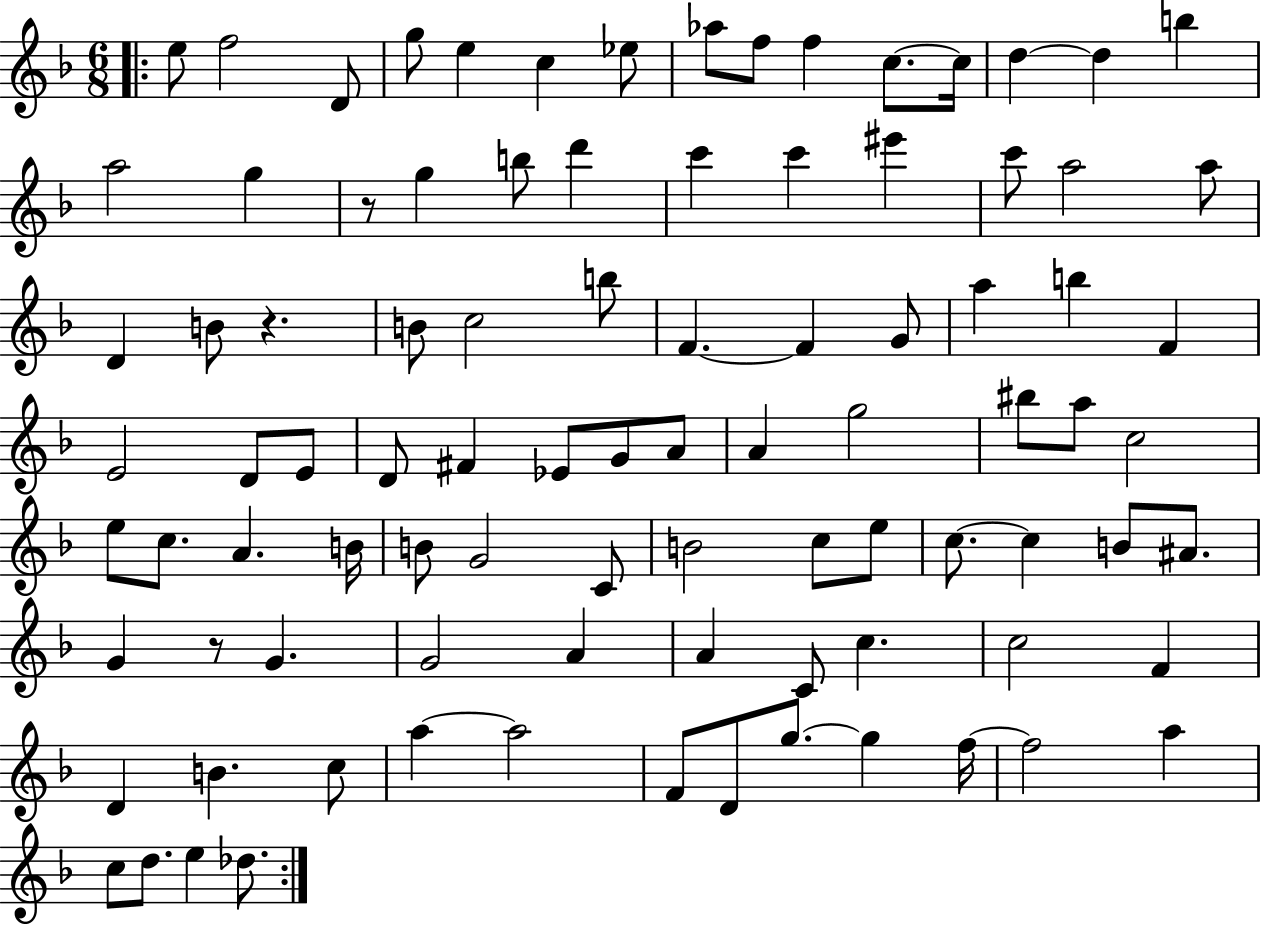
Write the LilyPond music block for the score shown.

{
  \clef treble
  \numericTimeSignature
  \time 6/8
  \key f \major
  \repeat volta 2 { \bar ".|:" e''8 f''2 d'8 | g''8 e''4 c''4 ees''8 | aes''8 f''8 f''4 c''8.~ c''16 | d''4~ d''4 b''4 | \break a''2 g''4 | r8 g''4 b''8 d'''4 | c'''4 c'''4 eis'''4 | c'''8 a''2 a''8 | \break d'4 b'8 r4. | b'8 c''2 b''8 | f'4.~ f'4 g'8 | a''4 b''4 f'4 | \break e'2 d'8 e'8 | d'8 fis'4 ees'8 g'8 a'8 | a'4 g''2 | bis''8 a''8 c''2 | \break e''8 c''8. a'4. b'16 | b'8 g'2 c'8 | b'2 c''8 e''8 | c''8.~ c''4 b'8 ais'8. | \break g'4 r8 g'4. | g'2 a'4 | a'4 c'8 c''4. | c''2 f'4 | \break d'4 b'4. c''8 | a''4~ a''2 | f'8 d'8 g''8.~ g''4 f''16~ | f''2 a''4 | \break c''8 d''8. e''4 des''8. | }
}